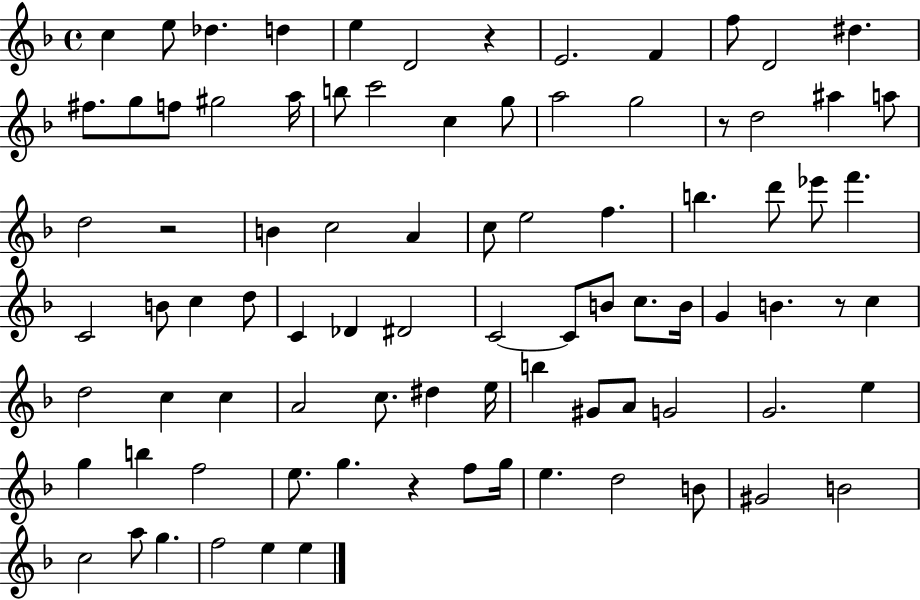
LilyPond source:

{
  \clef treble
  \time 4/4
  \defaultTimeSignature
  \key f \major
  c''4 e''8 des''4. d''4 | e''4 d'2 r4 | e'2. f'4 | f''8 d'2 dis''4. | \break fis''8. g''8 f''8 gis''2 a''16 | b''8 c'''2 c''4 g''8 | a''2 g''2 | r8 d''2 ais''4 a''8 | \break d''2 r2 | b'4 c''2 a'4 | c''8 e''2 f''4. | b''4. d'''8 ees'''8 f'''4. | \break c'2 b'8 c''4 d''8 | c'4 des'4 dis'2 | c'2~ c'8 b'8 c''8. b'16 | g'4 b'4. r8 c''4 | \break d''2 c''4 c''4 | a'2 c''8. dis''4 e''16 | b''4 gis'8 a'8 g'2 | g'2. e''4 | \break g''4 b''4 f''2 | e''8. g''4. r4 f''8 g''16 | e''4. d''2 b'8 | gis'2 b'2 | \break c''2 a''8 g''4. | f''2 e''4 e''4 | \bar "|."
}